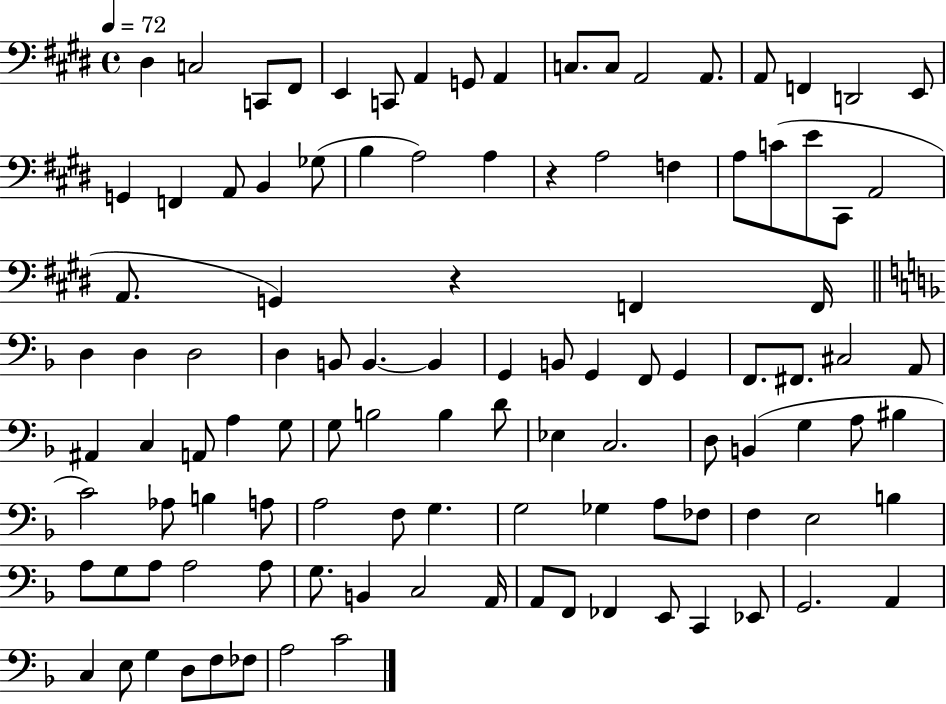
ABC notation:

X:1
T:
M:C
L:1/8
Q:1/4=72
K:E clef=bass
D,2 =C,4 =C,, F,, | E,,2 =C,, A,,2 =G,, A,,2 | =C,3/2 =C, A,,4 A,,3/2 | A,, =F,,2 =D,,4 E,, |
=G,,2 =F,,2 A,, B,,2 (_G, | B,2 A,4) A,2 | z2 A,4 =F,2 | A, (=C E ^C,, A,,4 |
A,,3/2 =G,,2) z2 =F,,2 =F,,/2 ||
K:F clef=bass
D,2 D,2 D,4 | D,2 =B,, =B,,3- =B,,2 | G,,2 =B,, G,,2 F,, G,,2 | F,,3/2 ^F,,3/2 ^C,4 A,, |
^A,,2 C,2 =A,, =A,2 G, | G, =B,4 =B,2 D | _E,2 C,6 | D, (=B,,2 G,2 A, ^B,2 |
C4) _A, =B,2 =A, | A,4 F, G,3 | G,4 _G,2 A, _F, | F,2 E,4 =B,2 |
A, G, A, A,4 A, | G,3/2 =B,,2 C,4 A,,/2 | A,, F,, _F,,2 E,, C,,2 _E,, | G,,6 A,,2 |
C,2 E, G,2 D, F, _F, | A,4 C4 |]